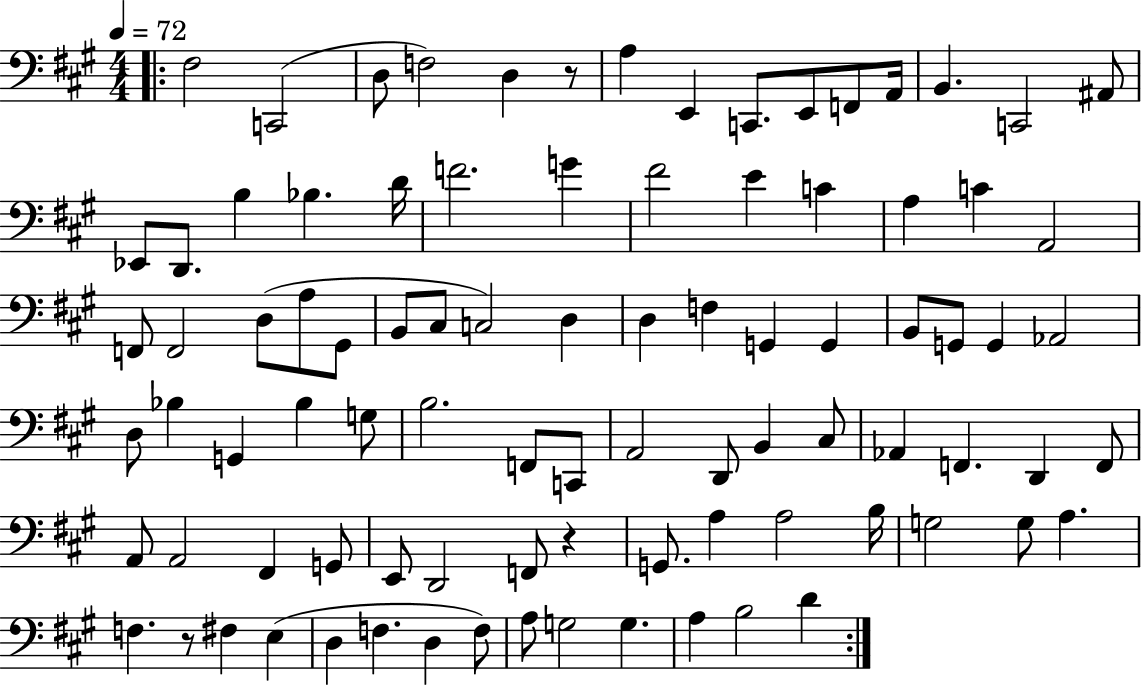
{
  \clef bass
  \numericTimeSignature
  \time 4/4
  \key a \major
  \tempo 4 = 72
  \repeat volta 2 { \bar ".|:" fis2 c,2( | d8 f2) d4 r8 | a4 e,4 c,8. e,8 f,8 a,16 | b,4. c,2 ais,8 | \break ees,8 d,8. b4 bes4. d'16 | f'2. g'4 | fis'2 e'4 c'4 | a4 c'4 a,2 | \break f,8 f,2 d8( a8 gis,8 | b,8 cis8 c2) d4 | d4 f4 g,4 g,4 | b,8 g,8 g,4 aes,2 | \break d8 bes4 g,4 bes4 g8 | b2. f,8 c,8 | a,2 d,8 b,4 cis8 | aes,4 f,4. d,4 f,8 | \break a,8 a,2 fis,4 g,8 | e,8 d,2 f,8 r4 | g,8. a4 a2 b16 | g2 g8 a4. | \break f4. r8 fis4 e4( | d4 f4. d4 f8) | a8 g2 g4. | a4 b2 d'4 | \break }
}